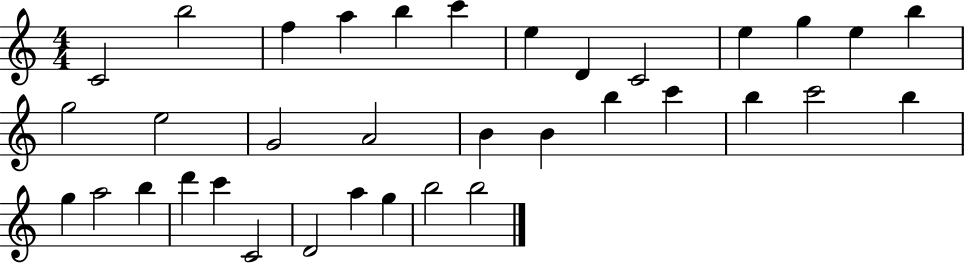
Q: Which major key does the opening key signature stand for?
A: C major